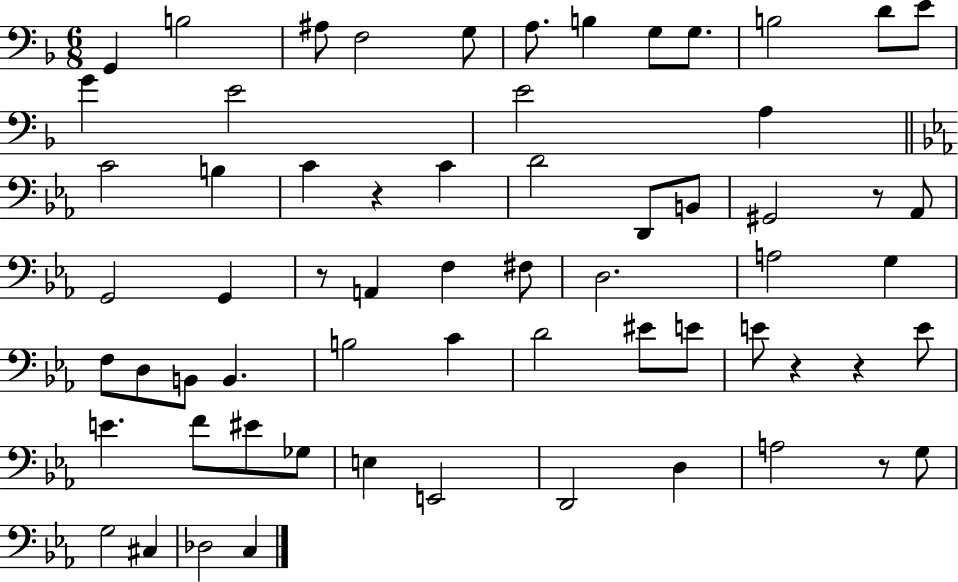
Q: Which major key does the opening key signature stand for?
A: F major